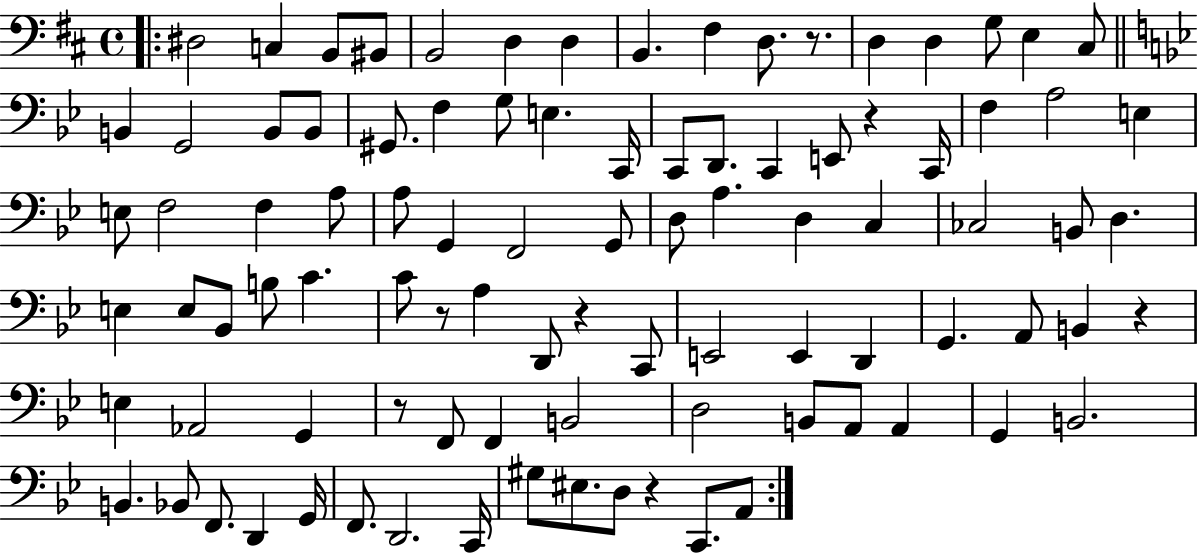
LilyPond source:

{
  \clef bass
  \time 4/4
  \defaultTimeSignature
  \key d \major
  \repeat volta 2 { \bar ".|:" dis2 c4 b,8 bis,8 | b,2 d4 d4 | b,4. fis4 d8. r8. | d4 d4 g8 e4 cis8 | \break \bar "||" \break \key bes \major b,4 g,2 b,8 b,8 | gis,8. f4 g8 e4. c,16 | c,8 d,8. c,4 e,8 r4 c,16 | f4 a2 e4 | \break e8 f2 f4 a8 | a8 g,4 f,2 g,8 | d8 a4. d4 c4 | ces2 b,8 d4. | \break e4 e8 bes,8 b8 c'4. | c'8 r8 a4 d,8 r4 c,8 | e,2 e,4 d,4 | g,4. a,8 b,4 r4 | \break e4 aes,2 g,4 | r8 f,8 f,4 b,2 | d2 b,8 a,8 a,4 | g,4 b,2. | \break b,4. bes,8 f,8. d,4 g,16 | f,8. d,2. c,16 | gis8 eis8. d8 r4 c,8. a,8 | }
}